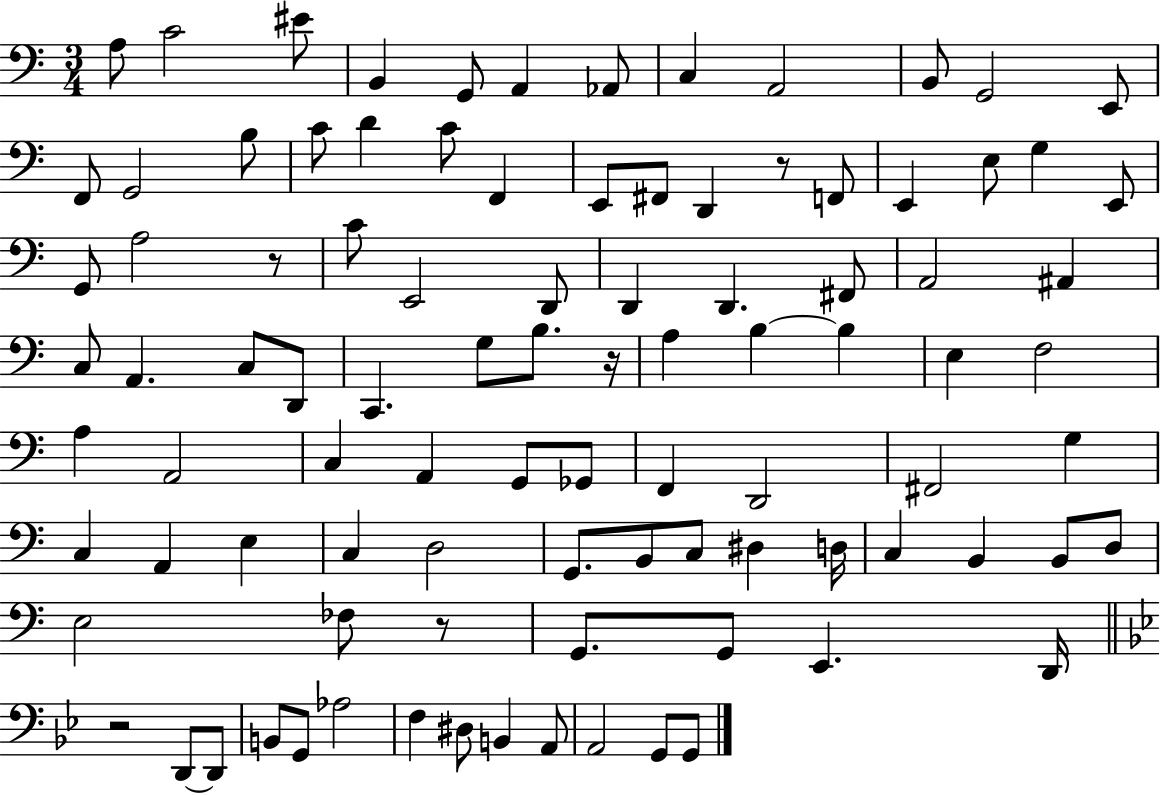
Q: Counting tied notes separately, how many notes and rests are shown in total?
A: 96